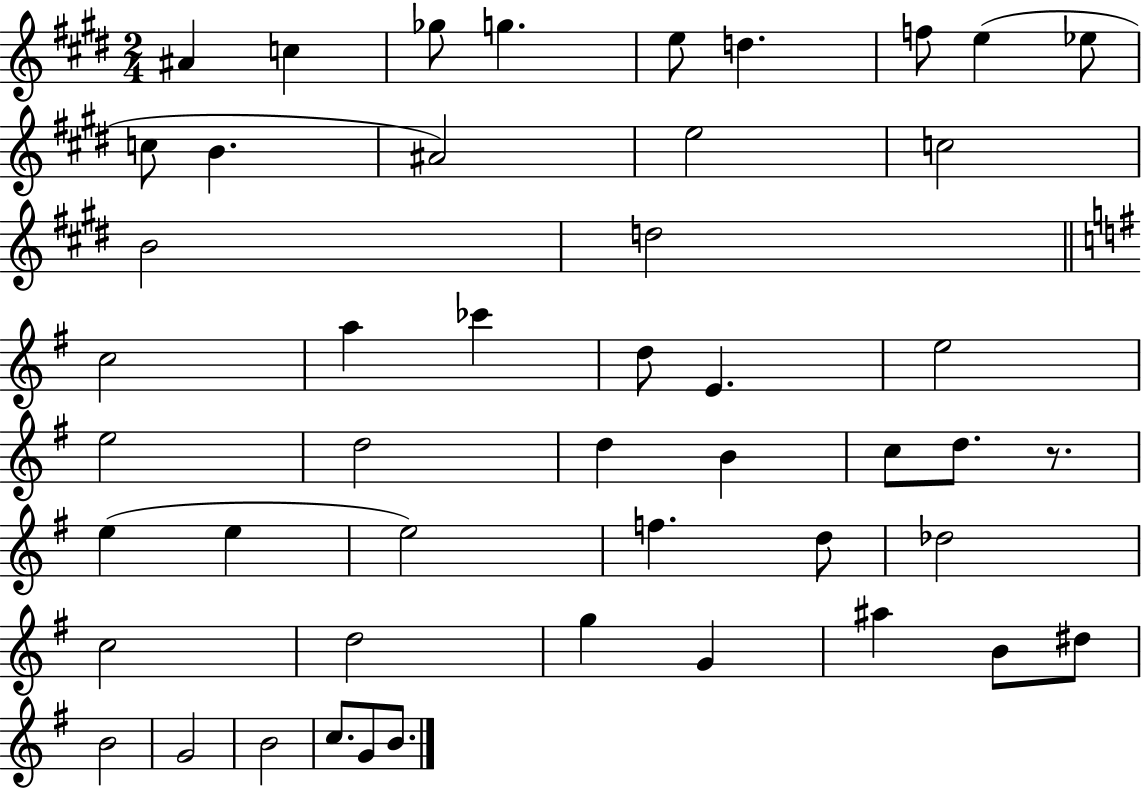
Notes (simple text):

A#4/q C5/q Gb5/e G5/q. E5/e D5/q. F5/e E5/q Eb5/e C5/e B4/q. A#4/h E5/h C5/h B4/h D5/h C5/h A5/q Cb6/q D5/e E4/q. E5/h E5/h D5/h D5/q B4/q C5/e D5/e. R/e. E5/q E5/q E5/h F5/q. D5/e Db5/h C5/h D5/h G5/q G4/q A#5/q B4/e D#5/e B4/h G4/h B4/h C5/e. G4/e B4/e.